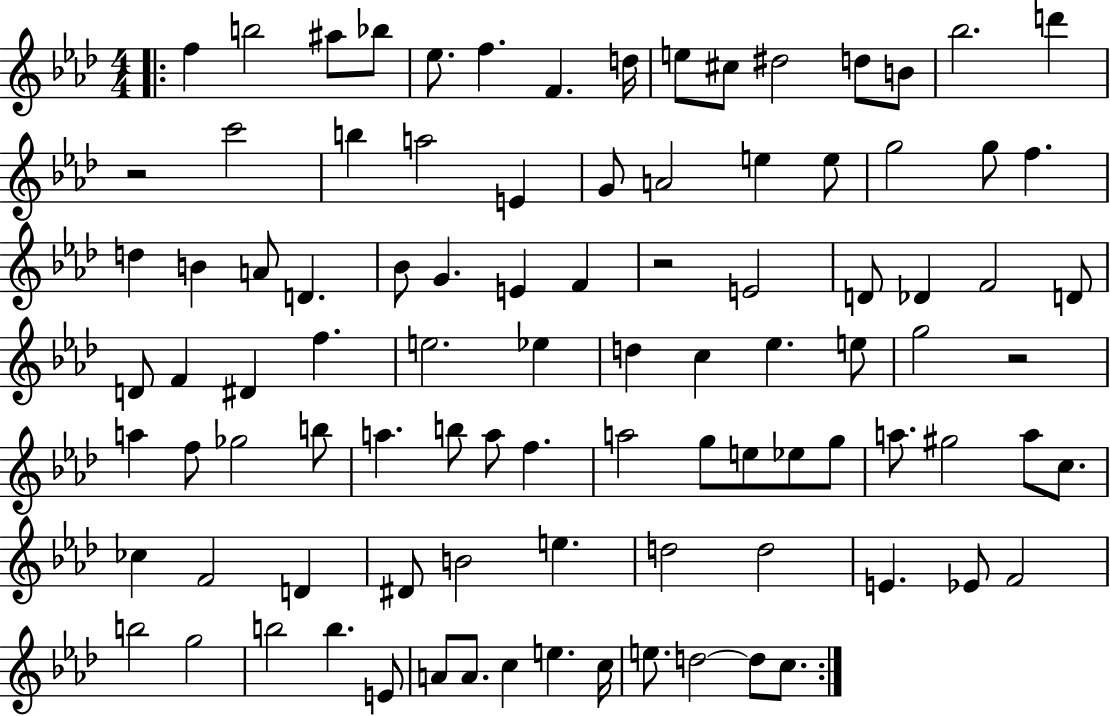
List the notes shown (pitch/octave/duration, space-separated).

F5/q B5/h A#5/e Bb5/e Eb5/e. F5/q. F4/q. D5/s E5/e C#5/e D#5/h D5/e B4/e Bb5/h. D6/q R/h C6/h B5/q A5/h E4/q G4/e A4/h E5/q E5/e G5/h G5/e F5/q. D5/q B4/q A4/e D4/q. Bb4/e G4/q. E4/q F4/q R/h E4/h D4/e Db4/q F4/h D4/e D4/e F4/q D#4/q F5/q. E5/h. Eb5/q D5/q C5/q Eb5/q. E5/e G5/h R/h A5/q F5/e Gb5/h B5/e A5/q. B5/e A5/e F5/q. A5/h G5/e E5/e Eb5/e G5/e A5/e. G#5/h A5/e C5/e. Cb5/q F4/h D4/q D#4/e B4/h E5/q. D5/h D5/h E4/q. Eb4/e F4/h B5/h G5/h B5/h B5/q. E4/e A4/e A4/e. C5/q E5/q. C5/s E5/e. D5/h D5/e C5/e.